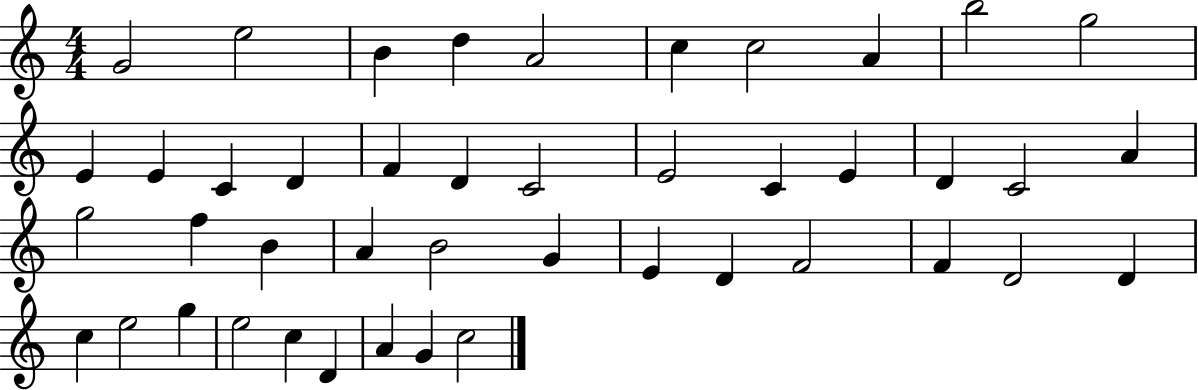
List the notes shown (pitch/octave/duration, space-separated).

G4/h E5/h B4/q D5/q A4/h C5/q C5/h A4/q B5/h G5/h E4/q E4/q C4/q D4/q F4/q D4/q C4/h E4/h C4/q E4/q D4/q C4/h A4/q G5/h F5/q B4/q A4/q B4/h G4/q E4/q D4/q F4/h F4/q D4/h D4/q C5/q E5/h G5/q E5/h C5/q D4/q A4/q G4/q C5/h